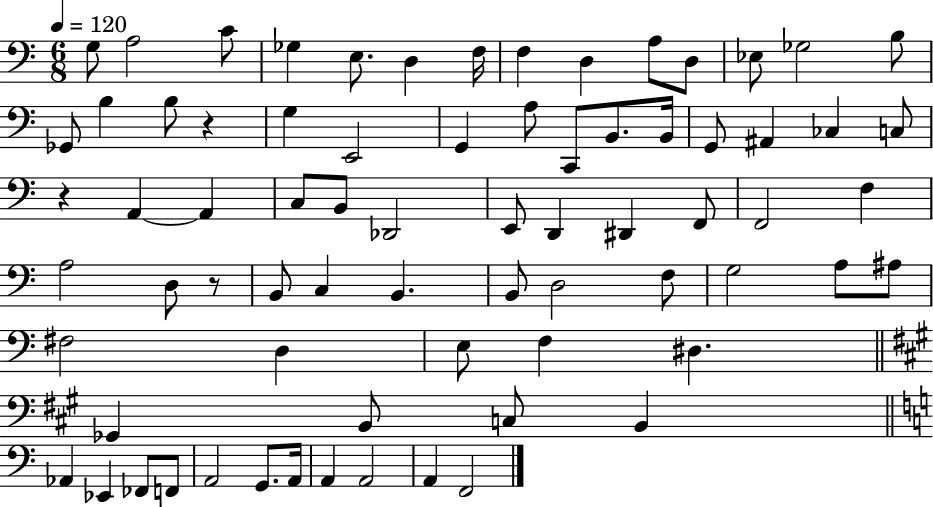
G3/e A3/h C4/e Gb3/q E3/e. D3/q F3/s F3/q D3/q A3/e D3/e Eb3/e Gb3/h B3/e Gb2/e B3/q B3/e R/q G3/q E2/h G2/q A3/e C2/e B2/e. B2/s G2/e A#2/q Cb3/q C3/e R/q A2/q A2/q C3/e B2/e Db2/h E2/e D2/q D#2/q F2/e F2/h F3/q A3/h D3/e R/e B2/e C3/q B2/q. B2/e D3/h F3/e G3/h A3/e A#3/e F#3/h D3/q E3/e F3/q D#3/q. Gb2/q B2/e C3/e B2/q Ab2/q Eb2/q Fb2/e F2/e A2/h G2/e. A2/s A2/q A2/h A2/q F2/h